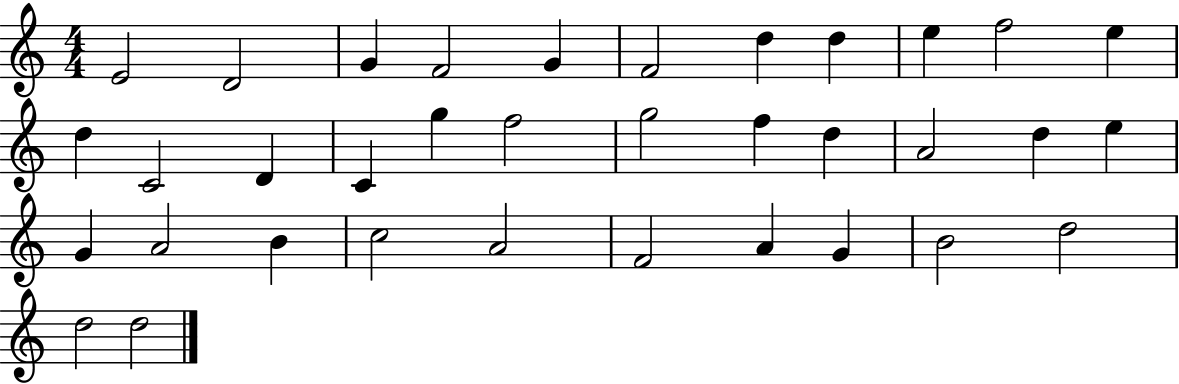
{
  \clef treble
  \numericTimeSignature
  \time 4/4
  \key c \major
  e'2 d'2 | g'4 f'2 g'4 | f'2 d''4 d''4 | e''4 f''2 e''4 | \break d''4 c'2 d'4 | c'4 g''4 f''2 | g''2 f''4 d''4 | a'2 d''4 e''4 | \break g'4 a'2 b'4 | c''2 a'2 | f'2 a'4 g'4 | b'2 d''2 | \break d''2 d''2 | \bar "|."
}